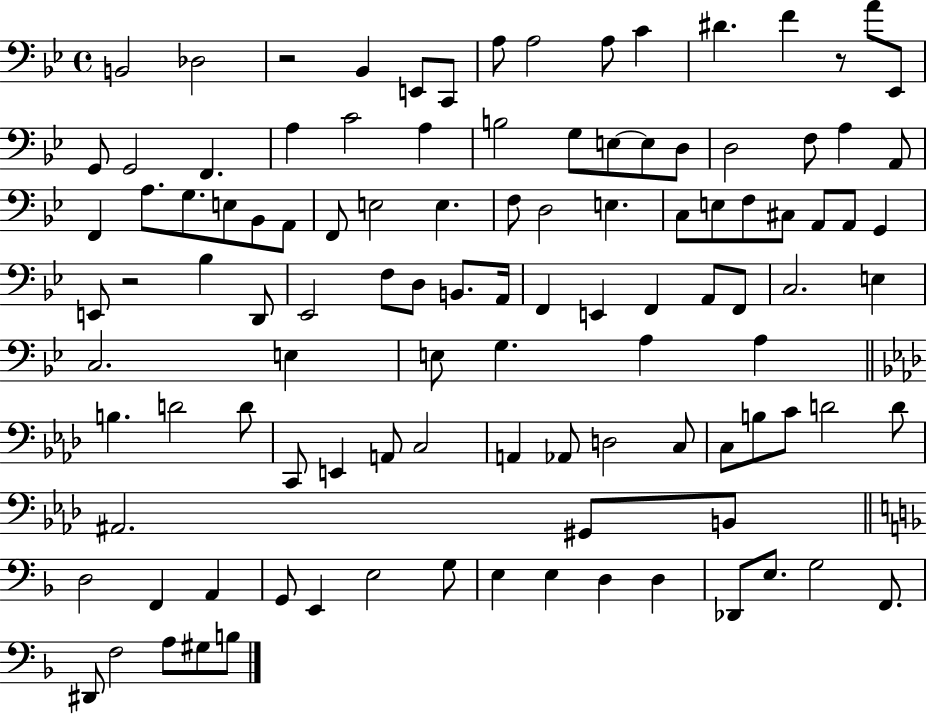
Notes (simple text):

B2/h Db3/h R/h Bb2/q E2/e C2/e A3/e A3/h A3/e C4/q D#4/q. F4/q R/e A4/e Eb2/e G2/e G2/h F2/q. A3/q C4/h A3/q B3/h G3/e E3/e E3/e D3/e D3/h F3/e A3/q A2/e F2/q A3/e. G3/e. E3/e Bb2/e A2/e F2/e E3/h E3/q. F3/e D3/h E3/q. C3/e E3/e F3/e C#3/e A2/e A2/e G2/q E2/e R/h Bb3/q D2/e Eb2/h F3/e D3/e B2/e. A2/s F2/q E2/q F2/q A2/e F2/e C3/h. E3/q C3/h. E3/q E3/e G3/q. A3/q A3/q B3/q. D4/h D4/e C2/e E2/q A2/e C3/h A2/q Ab2/e D3/h C3/e C3/e B3/e C4/e D4/h D4/e A#2/h. G#2/e B2/e D3/h F2/q A2/q G2/e E2/q E3/h G3/e E3/q E3/q D3/q D3/q Db2/e E3/e. G3/h F2/e. D#2/e F3/h A3/e G#3/e B3/e